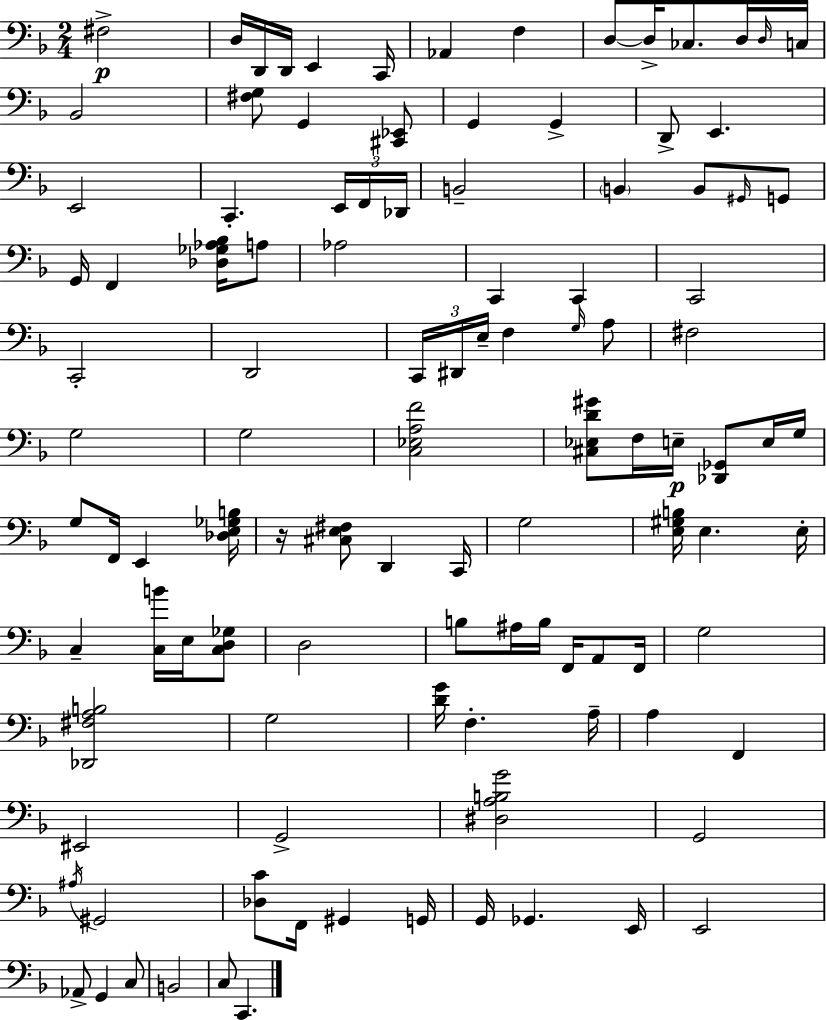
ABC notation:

X:1
T:
M:2/4
L:1/8
K:F clef=bass
!p!!accent!^F,4 | D,/2 D,,/2 D,,/2 E,,2 C,,/2 | _A,,2 F,2 | D,- !accent!D,/2 _C,3/2 D,/2 {D,/2} =C,/2 |
B,,4 | [^F,G,] G,,2 [^C,,_E,,] | G,,2 !accent!G,,2 | !accent!D,, E,,3 |
E,,4 | .C,,3 (3E,,/2 F,,/2 _D,,/2 | !tenuto!=B,,4 | =B,,2 =B,, {^G,,/2} =G,, |
G,,/2 F,,2 [_D,_G,_A,B,]/2 =A, | _A,4 | C,,2 C,,2 | C,,4 |
.C,,4 | D,,4 | (3C,,/2 ^D,,/2 !tenuto!E,/2 F,2 {G,/2} A, | ^F,4 |
G,4 | G,4 | [C,_E,A,F]4 | [^C,_E,D^G] F,/2 !p!!tenuto!=E,/2 [_D,,_G,,] =E,/2 =G,/2 |
G, F,,/2 E,,2 [_D,E,_G,=B,]/2 | z/2 [^C,E,^F,] D,,2 =C,,/2 | G,4 | [E,^G,=B,]/2 E,3 .E,/2 |
!tenuto!C,2 [C,=B]/2 E,/2 [C,D,_G,] | D,4 | =B, ^A,/2 =B,/2 F,,/2 =A,, F,,/2 | G,4 |
[_D,,^F,A,=B,]4 | G,4 | [DG]/2 .F,3 !tenuto!A,/2 | A,2 F,,2 |
^E,,4 | !accent!G,,4 | [^D,A,=B,G]4 | G,,4 |
{/^A,/2} ^G,,4 | [_D,C] F,,/2 ^G,,2 =G,,/2 | G,,/2 _G,,3 E,,/2 | E,,4 |
!accent!_A,, G,,2 C, | =B,,4 | C, C,,3 |]